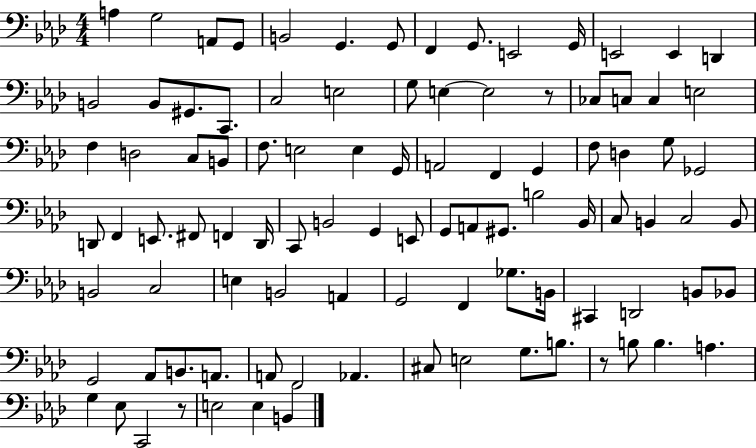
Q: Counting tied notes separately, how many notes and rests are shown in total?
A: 97